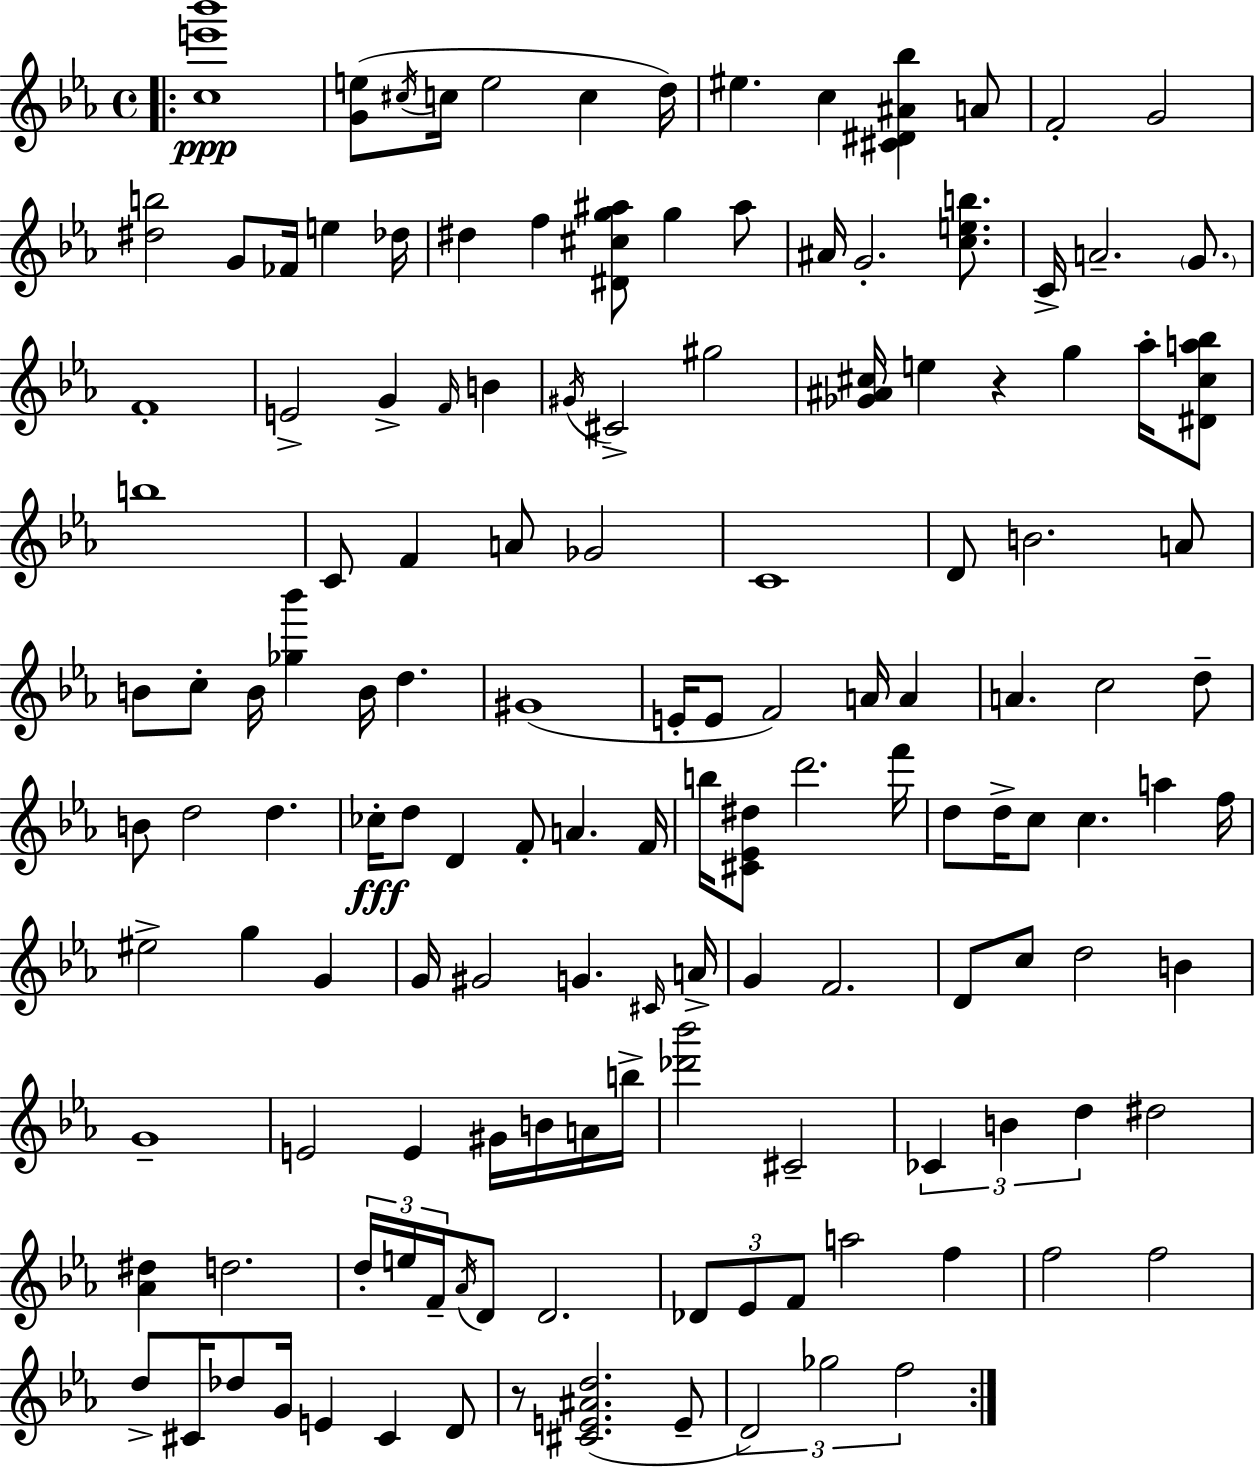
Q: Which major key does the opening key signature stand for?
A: Eb major